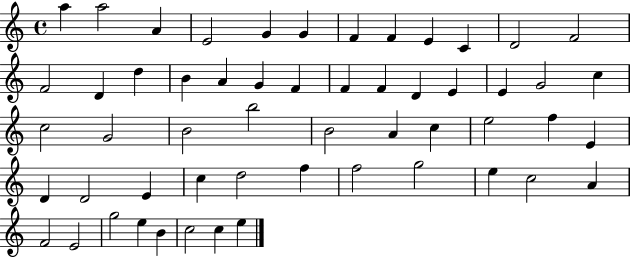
{
  \clef treble
  \time 4/4
  \defaultTimeSignature
  \key c \major
  a''4 a''2 a'4 | e'2 g'4 g'4 | f'4 f'4 e'4 c'4 | d'2 f'2 | \break f'2 d'4 d''4 | b'4 a'4 g'4 f'4 | f'4 f'4 d'4 e'4 | e'4 g'2 c''4 | \break c''2 g'2 | b'2 b''2 | b'2 a'4 c''4 | e''2 f''4 e'4 | \break d'4 d'2 e'4 | c''4 d''2 f''4 | f''2 g''2 | e''4 c''2 a'4 | \break f'2 e'2 | g''2 e''4 b'4 | c''2 c''4 e''4 | \bar "|."
}